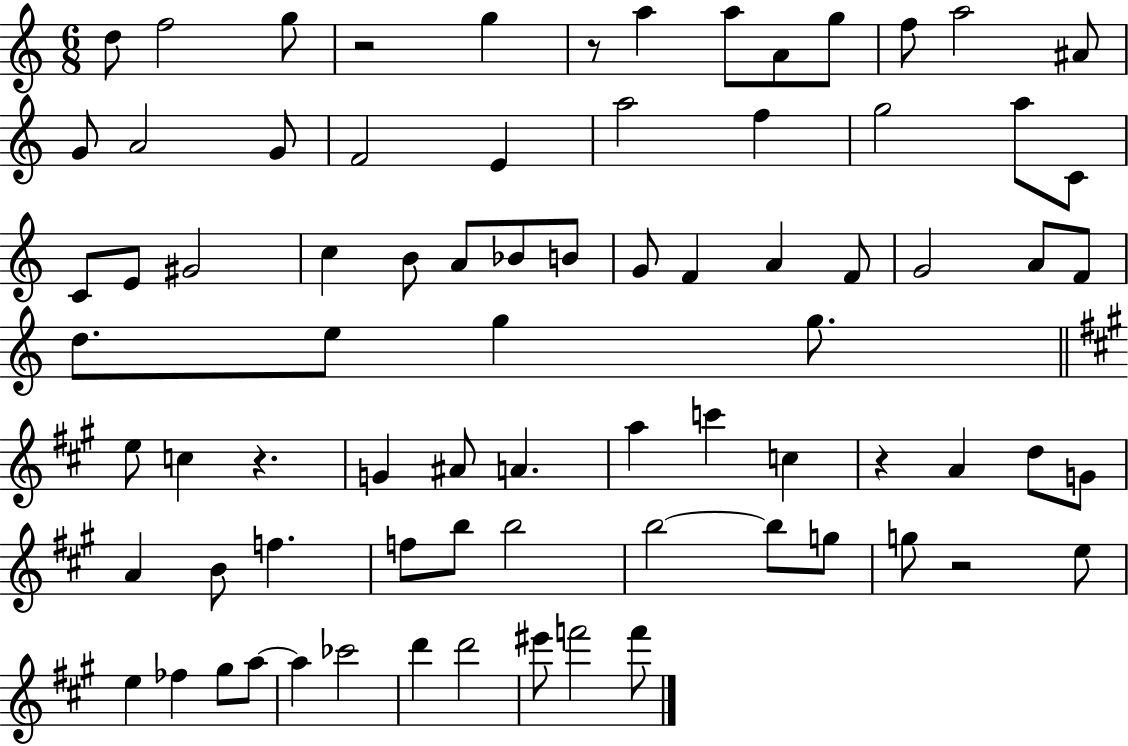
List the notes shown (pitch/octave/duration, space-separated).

D5/e F5/h G5/e R/h G5/q R/e A5/q A5/e A4/e G5/e F5/e A5/h A#4/e G4/e A4/h G4/e F4/h E4/q A5/h F5/q G5/h A5/e C4/e C4/e E4/e G#4/h C5/q B4/e A4/e Bb4/e B4/e G4/e F4/q A4/q F4/e G4/h A4/e F4/e D5/e. E5/e G5/q G5/e. E5/e C5/q R/q. G4/q A#4/e A4/q. A5/q C6/q C5/q R/q A4/q D5/e G4/e A4/q B4/e F5/q. F5/e B5/e B5/h B5/h B5/e G5/e G5/e R/h E5/e E5/q Fb5/q G#5/e A5/e A5/q Cb6/h D6/q D6/h E#6/e F6/h F6/e